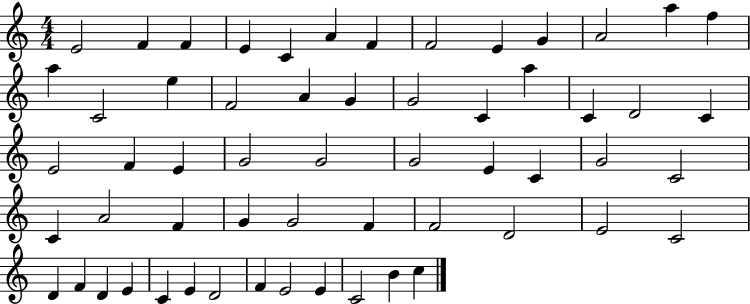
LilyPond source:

{
  \clef treble
  \numericTimeSignature
  \time 4/4
  \key c \major
  e'2 f'4 f'4 | e'4 c'4 a'4 f'4 | f'2 e'4 g'4 | a'2 a''4 f''4 | \break a''4 c'2 e''4 | f'2 a'4 g'4 | g'2 c'4 a''4 | c'4 d'2 c'4 | \break e'2 f'4 e'4 | g'2 g'2 | g'2 e'4 c'4 | g'2 c'2 | \break c'4 a'2 f'4 | g'4 g'2 f'4 | f'2 d'2 | e'2 c'2 | \break d'4 f'4 d'4 e'4 | c'4 e'4 d'2 | f'4 e'2 e'4 | c'2 b'4 c''4 | \break \bar "|."
}